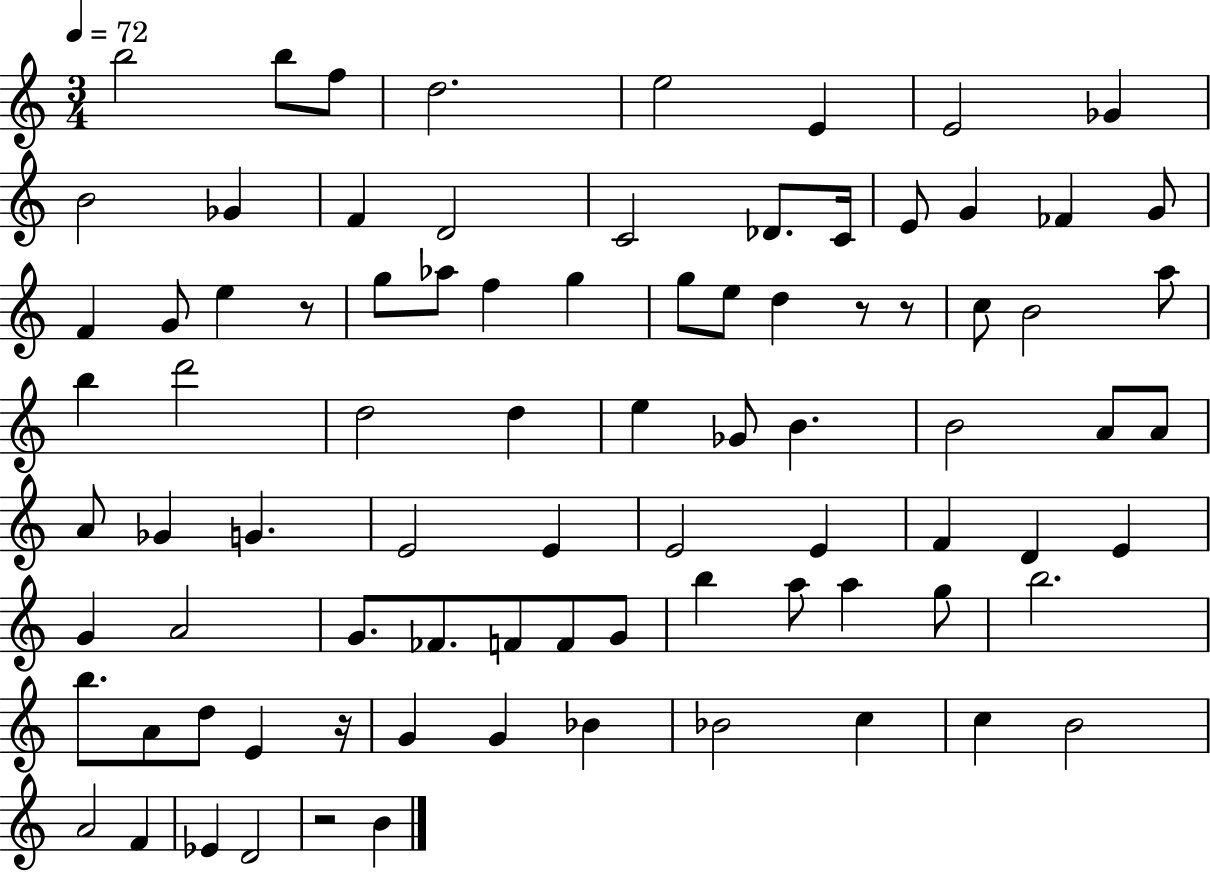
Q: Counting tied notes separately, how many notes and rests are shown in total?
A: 85